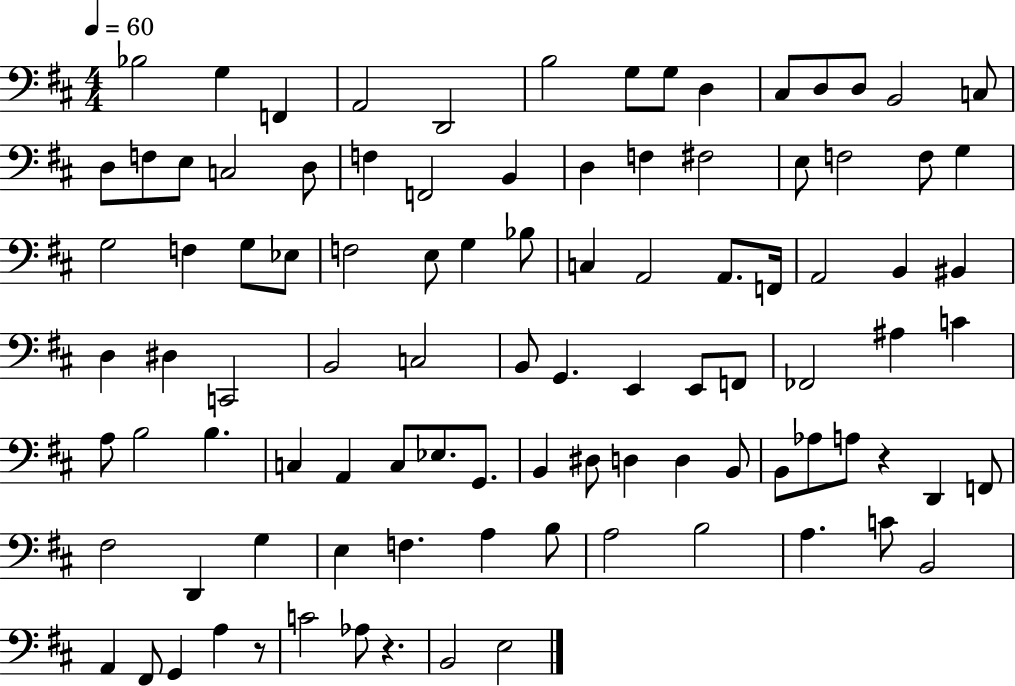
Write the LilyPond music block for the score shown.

{
  \clef bass
  \numericTimeSignature
  \time 4/4
  \key d \major
  \tempo 4 = 60
  bes2 g4 f,4 | a,2 d,2 | b2 g8 g8 d4 | cis8 d8 d8 b,2 c8 | \break d8 f8 e8 c2 d8 | f4 f,2 b,4 | d4 f4 fis2 | e8 f2 f8 g4 | \break g2 f4 g8 ees8 | f2 e8 g4 bes8 | c4 a,2 a,8. f,16 | a,2 b,4 bis,4 | \break d4 dis4 c,2 | b,2 c2 | b,8 g,4. e,4 e,8 f,8 | fes,2 ais4 c'4 | \break a8 b2 b4. | c4 a,4 c8 ees8. g,8. | b,4 dis8 d4 d4 b,8 | b,8 aes8 a8 r4 d,4 f,8 | \break fis2 d,4 g4 | e4 f4. a4 b8 | a2 b2 | a4. c'8 b,2 | \break a,4 fis,8 g,4 a4 r8 | c'2 aes8 r4. | b,2 e2 | \bar "|."
}